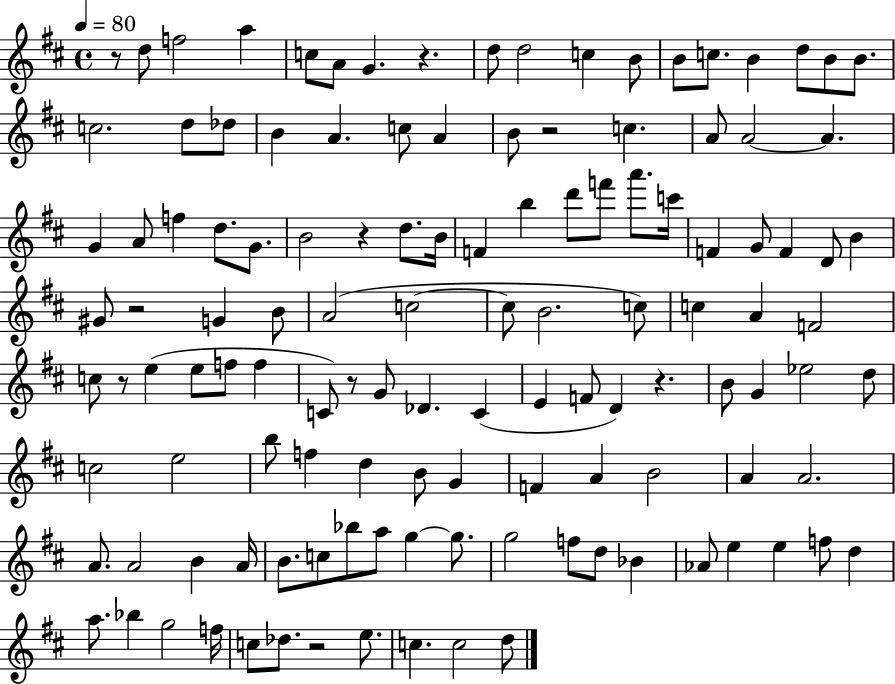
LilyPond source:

{
  \clef treble
  \time 4/4
  \defaultTimeSignature
  \key d \major
  \tempo 4 = 80
  r8 d''8 f''2 a''4 | c''8 a'8 g'4. r4. | d''8 d''2 c''4 b'8 | b'8 c''8. b'4 d''8 b'8 b'8. | \break c''2. d''8 des''8 | b'4 a'4. c''8 a'4 | b'8 r2 c''4. | a'8 a'2~ a'4. | \break g'4 a'8 f''4 d''8. g'8. | b'2 r4 d''8. b'16 | f'4 b''4 d'''8 f'''8 a'''8. c'''16 | f'4 g'8 f'4 d'8 b'4 | \break gis'8 r2 g'4 b'8 | a'2( c''2~ | c''8 b'2. c''8) | c''4 a'4 f'2 | \break c''8 r8 e''4( e''8 f''8 f''4 | c'8) r8 g'8 des'4. c'4( | e'4 f'8 d'4) r4. | b'8 g'4 ees''2 d''8 | \break c''2 e''2 | b''8 f''4 d''4 b'8 g'4 | f'4 a'4 b'2 | a'4 a'2. | \break a'8. a'2 b'4 a'16 | b'8. c''8 bes''8 a''8 g''4~ g''8. | g''2 f''8 d''8 bes'4 | aes'8 e''4 e''4 f''8 d''4 | \break a''8. bes''4 g''2 f''16 | c''8 des''8. r2 e''8. | c''4. c''2 d''8 | \bar "|."
}